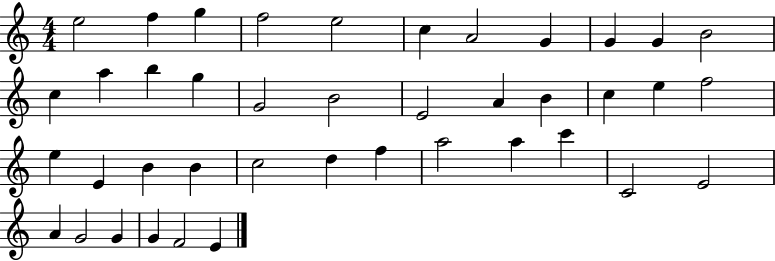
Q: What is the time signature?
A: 4/4